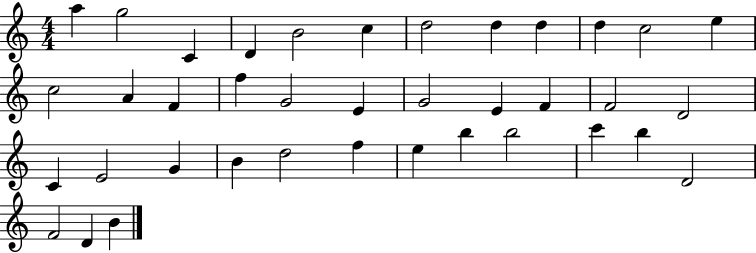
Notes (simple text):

A5/q G5/h C4/q D4/q B4/h C5/q D5/h D5/q D5/q D5/q C5/h E5/q C5/h A4/q F4/q F5/q G4/h E4/q G4/h E4/q F4/q F4/h D4/h C4/q E4/h G4/q B4/q D5/h F5/q E5/q B5/q B5/h C6/q B5/q D4/h F4/h D4/q B4/q